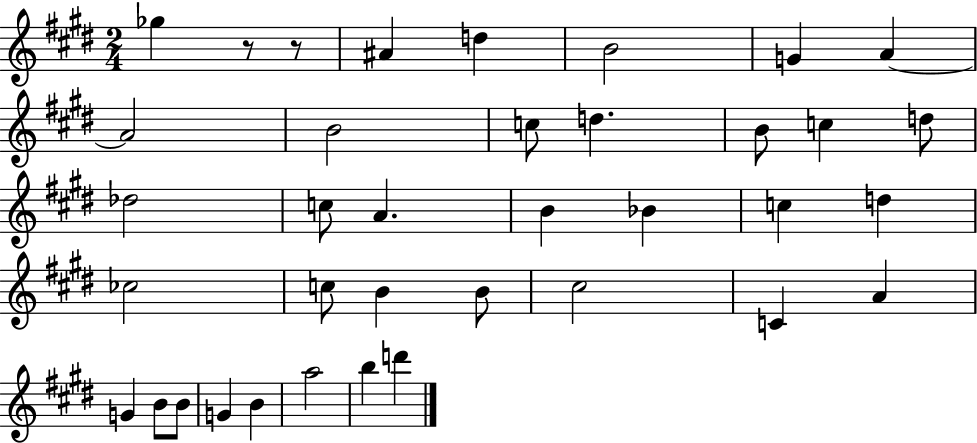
X:1
T:
M:2/4
L:1/8
K:E
_g2 z z | ^A2 =d2 | B4 | =G2 A2- |
A4 | B4 | =c =d3 | B =c2 =d |
_d4 | =c A3 | B2 _B2 | =c2 =d2 |
_c4 | =c B2 B | c4 | =C2 A2 |
=G2 B B | =G2 B2 | a4 | b2 =d'2 |]